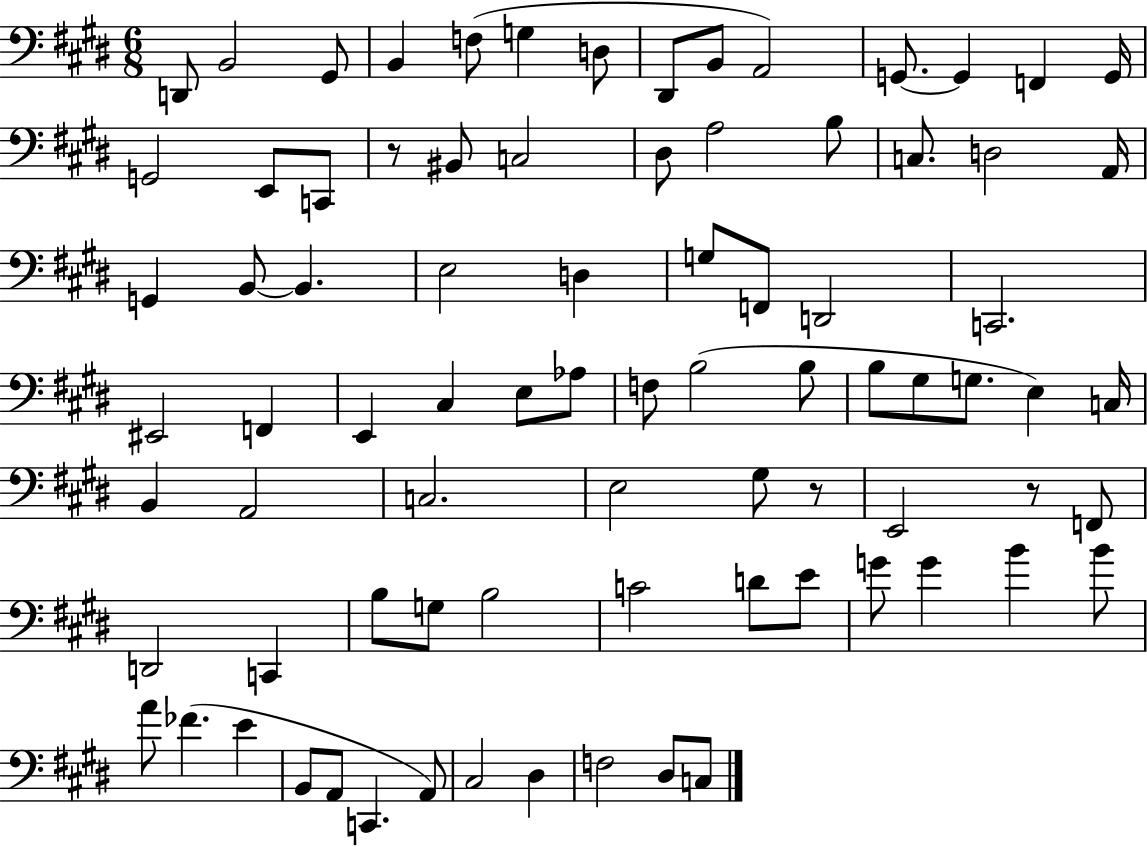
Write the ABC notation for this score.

X:1
T:
M:6/8
L:1/8
K:E clef=bass
=D,, B,,4 G,, | B,,2 (=F, =G,2 =D, | D,, B,, A,,4) | =G,,3/2- =G,,2 =F,,2 =G,,/2 |
=G,,4 E,, =C,, | z ^B,, =C,4 | D, A,4 B, | =C,3/2 =D,4 A,,/2 |
=G,,2 B,,- B,,3 | E,4 =D,2 | =G, =F,, =D,,4 | =C,,6 |
^E,,4 =F,,2 | E,,2 C,2 E, _A, | =F, (B,4 B, | B, G, =G,3/2 E,2) =C,/2 |
B,,2 A,,4 | =C,6 | E,4 G, z | E,,4 z =F,, |
=D,,4 =C,,2 | B, =G, B,4 | =C4 =D E | =G =G2 B2 B |
A (_F3 E2 | B,, A,, =C,,3 A,,) | C,4 D,2 | =F,4 D, =C, |]